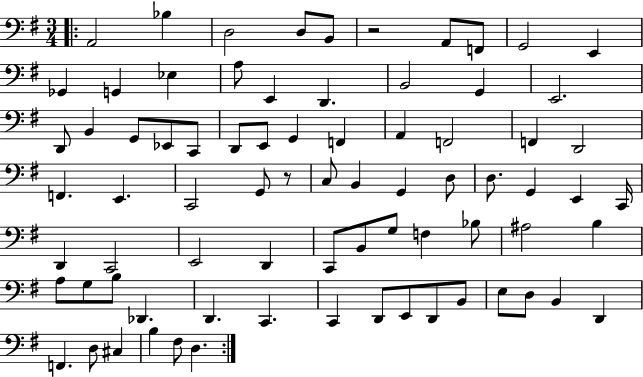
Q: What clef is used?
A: bass